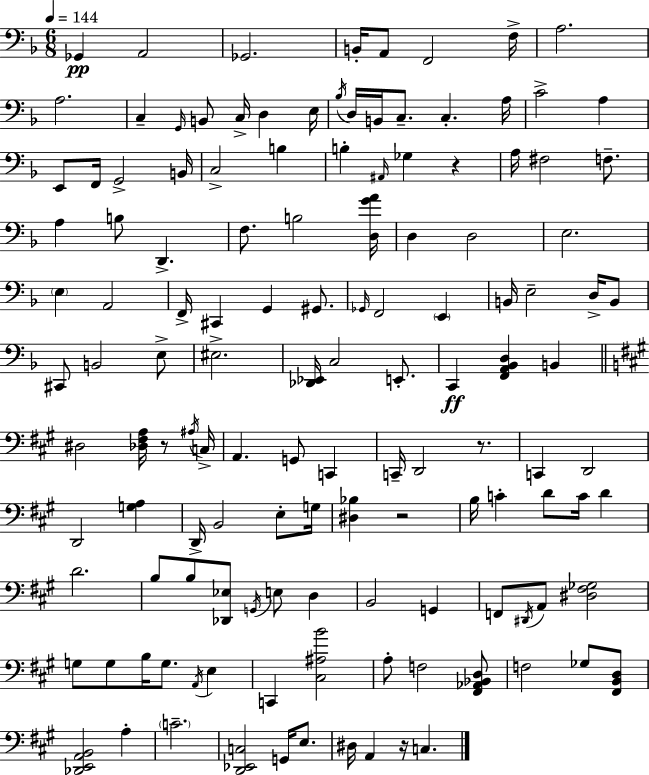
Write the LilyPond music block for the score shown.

{
  \clef bass
  \numericTimeSignature
  \time 6/8
  \key f \major
  \tempo 4 = 144
  ges,4\pp a,2 | ges,2. | b,16-. a,8 f,2 f16-> | a2. | \break a2. | c4-- \grace { g,16 } b,8 c16-> d4 e16 | \acciaccatura { bes16 } d16 b,16 c8.-- c4.-. a16 | c'2-> a4 | \break e,8 f,16 g,2-> b,16 | c2-> b4 | b4-. \grace { ais,16 } ges4 r4 | a16 fis2 f8.-- | \break a4 b8 d,4.-> | f8. b2 <d g' a'>16 | d4 d2 | e2. | \break \parenthesize e4 a,2 | f,16-> cis,4 g,4 gis,8. | \grace { ges,16 } f,2 \parenthesize e,4 | b,16 e2-- d16-> b,8 | \break cis,8 b,2 e8-> | eis2.-> | <des, ees,>16 c2 e,8.-. | c,4\ff <f, a, bes, d>4 b,4 | \break \bar "||" \break \key a \major dis2 <des fis a>16 r8 \acciaccatura { ais16 } c16-> | a,4. g,8 c,4 | c,16-- d,2 r8. | c,4 d,2 | \break d,2 <g a>4 | d,16-> b,2 e8-. g16 | <dis bes>4 r2 | b16 c'4-. d'8 c'16 d'4 | \break d'2. | b8 b8 <des, ees>8 \acciaccatura { g,16 } e8 d4 | b,2 g,4 | f,8 \acciaccatura { dis,16 } a,8 <dis fis ges>2 | \break g8 g8 b16 g8. \acciaccatura { a,16 } e4 | c,4 <cis ais b'>2 | a8-. f2 <fis, aes, bes, d>8 | f2 ges8 <fis, b, d>8 | \break <des, e, a, b,>2 a4-. | \parenthesize c'2.-- | <d, ees, c>2 g,16 e8. | dis16 a,4 r16 c4. | \break \bar "|."
}